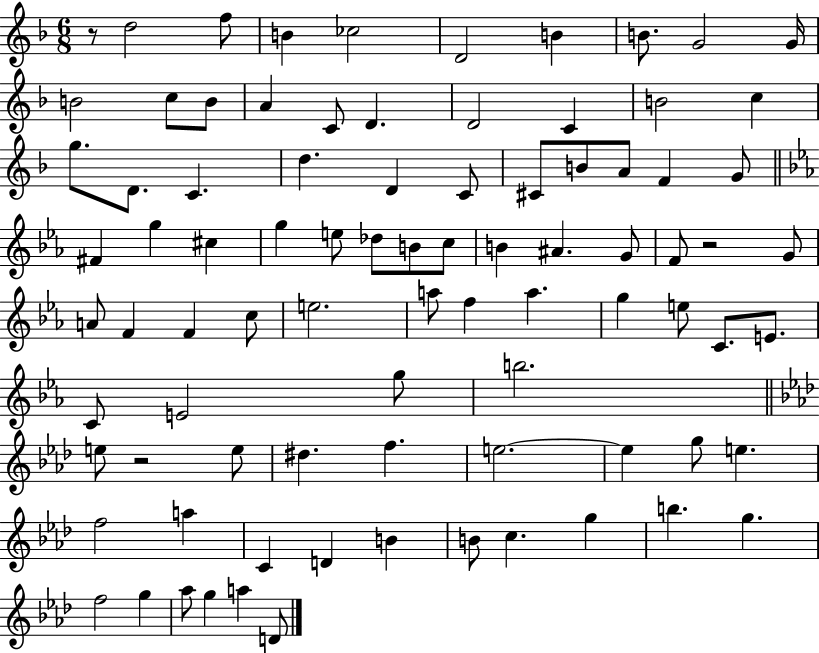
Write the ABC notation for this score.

X:1
T:
M:6/8
L:1/8
K:F
z d4 f | =B2 _c4 | D4 =B2 | =B3/2 G4 G/2 |
=B4 c =B | A2 C D3 | D4 C2 | =B4 c2 |
g3/2 D3/2 C3 | d3 D2 C | ^C =B A F2 G ||
K:Eb
^F2 g2 ^c2 | g2 =e _d =B c | =B2 ^A3 G | F z4 G |
=A F2 F2 c | =e6 | =a f2 =a3 | g2 =e C3/2 =E3/2 |
C =E4 g | =b6 ||
K:Ab
=e z4 =e | ^d3 f3 | =e6- | =e2 g =e3 |
f4 =a2 | C2 =D2 =B2 | =B c3 g2 | =b3 g3 |
f4 g2 | a g2 =a2 =D |]